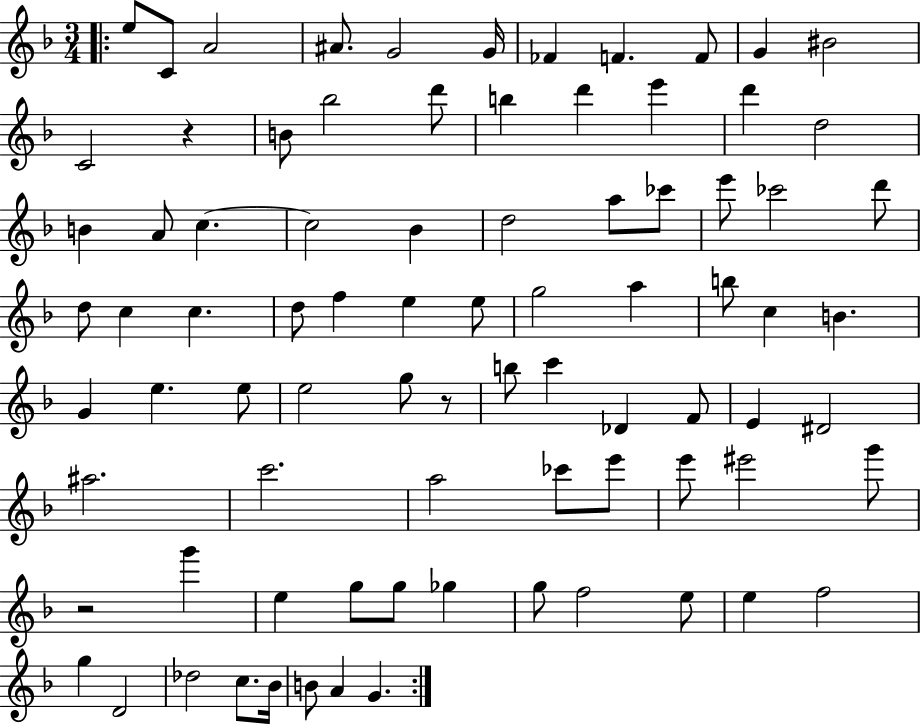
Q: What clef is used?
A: treble